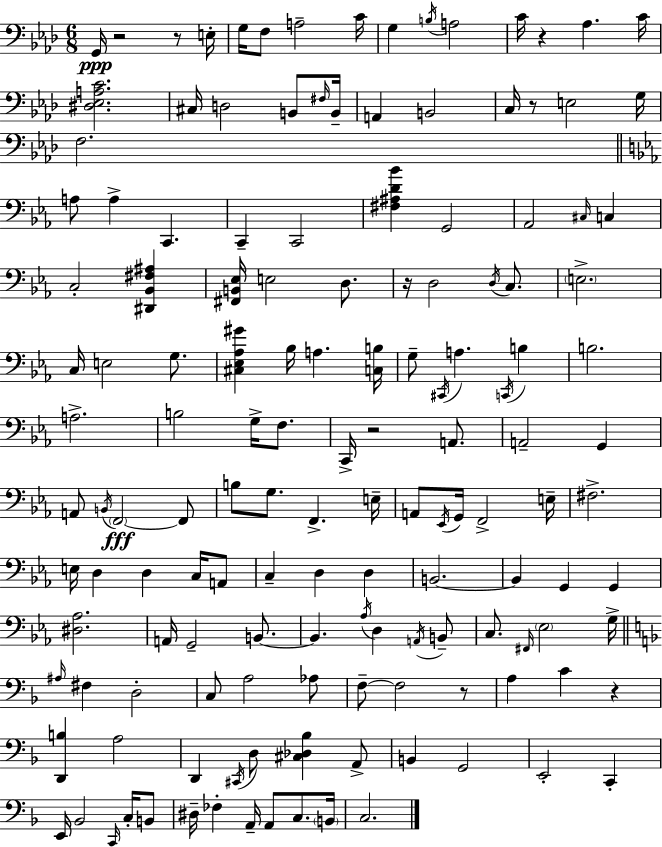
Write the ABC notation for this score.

X:1
T:
M:6/8
L:1/8
K:Fm clef=bass
!ppp!G,,/2 z4 z .=E,/2 | G,/2 F, !tenuto!=A,4 C/2 | G,2 {/=B,/2} =A,4 | C/2 z2 A,3 C/2 |
[^D,E,=A,C]6 | ^C,/2 =D,4 =B,, {^F,/2} !tenuto!=B,,/2 | =A,,2 =B,,4 | C,/2 z =E,4 G,/2 |
F,6 ||
K:Eb clef=bass
=A, !accent!=A,2 C,,3 | !tenuto!C,,2 C,,4 | [^F,^A,DB]2 G,,4 | A,,4 {^C,/2} =C,2 |
.C,4 [^D,,B,,^F,^A,]2 | [^F,,=B,,E,]/2 =E,4 D,3/2 | z/2 D,4 {/D,/2} C,3/2 | !accent!=E,6 |
C,/2 =E,4 G,3/2 | [^C,E,A,^G]2 B,/2 =A,3 [=C,=B,]/2 | !tenuto!G, {/^C,,/2} =A,3 {/=C,,/2} =B,2 | =B,6 |
!accent!=A,6 | =B,4 !accent!G,/2 F,3/2 | !accent!C,,/2 z4 =A,,3/2 | !tenuto!=A,,4 G,,2 |
=A,, {/=B,,/2} !fff!F,,4- F,, | =B, G,3/2 !accent!F,,3 !tenuto!=E,/2 | =A,, {/E,,/2} G,,/2 !accent!F,,4 !tenuto!=E,/2 | !accent!^F,6 |
=E,/2 D,2 D,2 C,/2 =A,, | !tenuto!C,2 D,2 D,2 | =B,,6- | =B,,2 G,,2 G,,2 |
[^D,A,]6 | =A,,/2 !tenuto!G,,4 =B,,3/2- | =B,,3 {/A,/2} D,2 {/=A,,/2} !tenuto!=B,, | C,3/2 {^F,,/2} E,4 !accent!G,/2 ||
K:F clef=bass
{^A,/2} ^F,2 .D,4 | C, A,4 _A, | !tenuto!F,- F,4 z | A,2 C2 z2 |
[D,,=B,]2 A,4 | D,,2 {/^C,,/2} D, [^C,_D,B,]2 !accent!A,, | =B,,2 G,,4 | .E,,4 .C,,2 |
E,,/2 B,,4 {C,,/2} .C,/2 =B,, | !tenuto!^D,/2 ._F,2 !tenuto!A,,/2 A,, C,3/2 =B,,/2 | C,6 |]